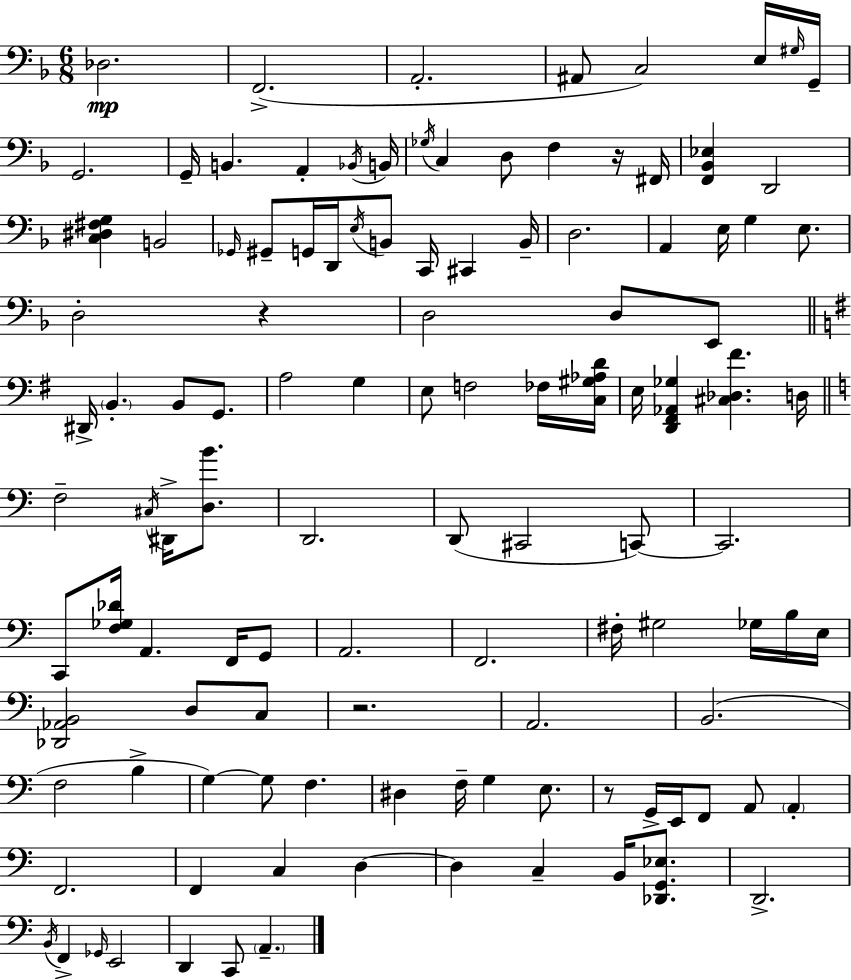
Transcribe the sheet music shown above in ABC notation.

X:1
T:
M:6/8
L:1/8
K:F clef=bass
!mp!_D,6 | (!accent!F,,6 | .A,,6 | ^A,, C,4) E,/2 {^G,/2} !tenuto!=G,,/2 |
G,,6 | !tenuto!G,,/2 =B,,3 .A,,2 {/_B,,/2} =B,,/2 | {/_G,/2} C,2 D, F,2 z/2 ^F,,/2 | [F,,B,,_E,]2 D,,4 |
[C,^D,^F,G,]2 =B,,4 | {_G,,/2} !tenuto!^G,, =G,,/2 D,,/2 {/E,/2} =B,, C,,/2 ^C,,2 !tenuto!=B,,/2 | D,6 | A,,2 E,/2 G,2 E,3/2 |
.D,4 z2 | D,4 D, E,, ||
K:G clef=bass
!accent!^D,,/2 .B,,3 B,, G,,3/2 | A,4 G,2 | E, =F,4 _F,/2 [C,^G,_A,D]/2 | E,/2 [D,,F,,_A,,_G,]2 [^C,_D,F]3 =D,/2 ||
K:C clef=bass
!tenuto!F,4 {/^C,/2} !accent!^D,,/2 [=D,B]3/2 | D,,6 | (D,, ^C,,4 =C,,-) | C,,6 |
C,, [F,_G,_D]/2 A,,3 F,,/2 =G,, | A,,6 | F,,6 | .^F,/2 ^G,4 _G,/2 B,/2 E,/2 |
[_D,,_A,,B,,]4 =D, C, | z6 | A,,6 | (B,,6 |
F,4 !accent!B,2 | G,2-) G, F,3 | ^D,2 !tenuto!F,/2 G,2 E,3/2 | z !accent!G,,/2 E,,/2 F,, A,, .A,,2 |
F,,6 | F,,2 C,2 D,2- | D,2 !tenuto!C,2 B,,/2 [_D,,G,,_E,]3/2 | !accent!D,,6 |
{/B,,/2} !accent!F,,2 {_G,,/2} E,,4 | D,,2 C,, !tenuto!A,,3 |]